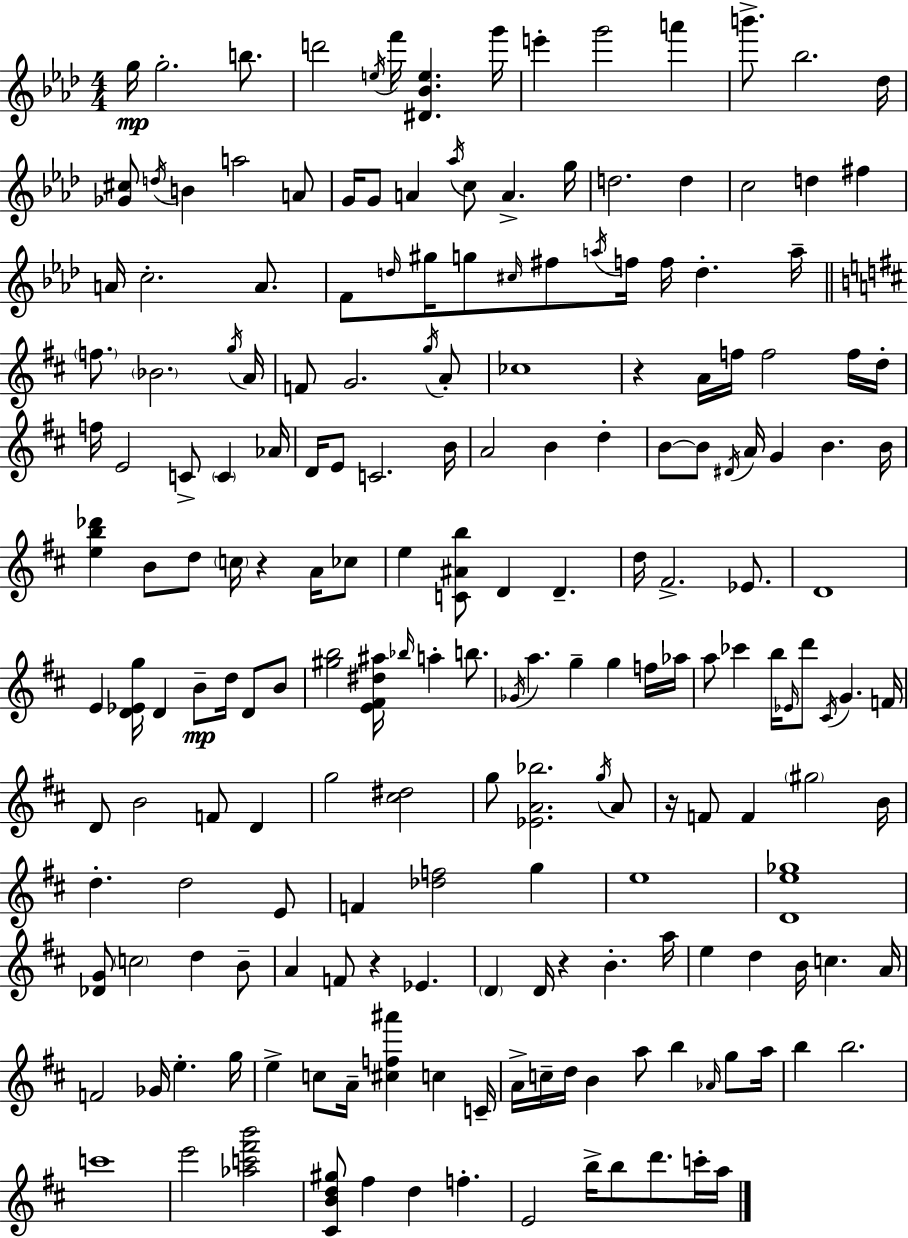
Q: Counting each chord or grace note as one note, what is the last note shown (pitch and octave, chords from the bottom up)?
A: A5